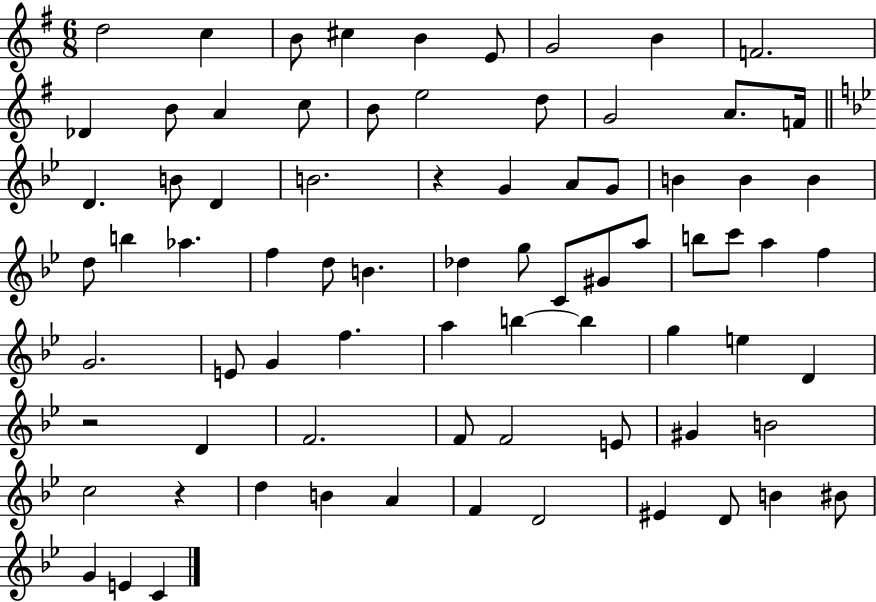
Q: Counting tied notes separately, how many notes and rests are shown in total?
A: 77